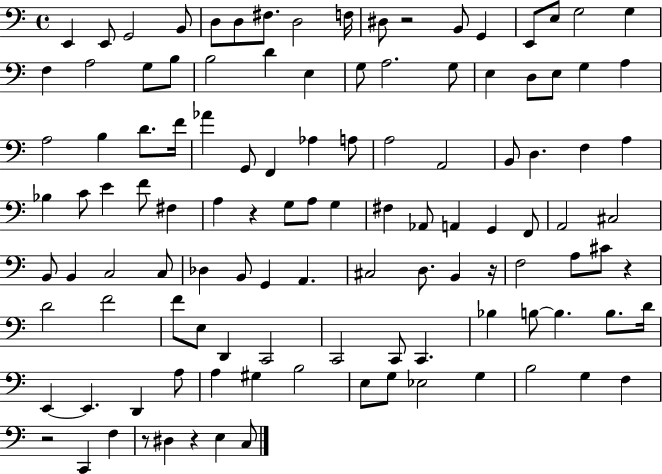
E2/q E2/e G2/h B2/e D3/e D3/e F#3/e. D3/h F3/s D#3/e R/h B2/e G2/q E2/e E3/e G3/h G3/q F3/q A3/h G3/e B3/e B3/h D4/q E3/q G3/e A3/h. G3/e E3/q D3/e E3/e G3/q A3/q A3/h B3/q D4/e. F4/s Ab4/q G2/e F2/q Ab3/q A3/e A3/h A2/h B2/e D3/q. F3/q A3/q Bb3/q C4/e E4/q F4/e F#3/q A3/q R/q G3/e A3/e G3/q F#3/q Ab2/e A2/q G2/q F2/e A2/h C#3/h B2/e B2/q C3/h C3/e Db3/q B2/e G2/q A2/q. C#3/h D3/e. B2/q R/s F3/h A3/e C#4/e R/q D4/h F4/h F4/e E3/e D2/q C2/h C2/h C2/e C2/q. Bb3/q B3/e B3/q. B3/e. D4/s E2/q E2/q. D2/q A3/e A3/q G#3/q B3/h E3/e G3/e Eb3/h G3/q B3/h G3/q F3/q R/h C2/q F3/q R/e D#3/q R/q E3/q C3/e